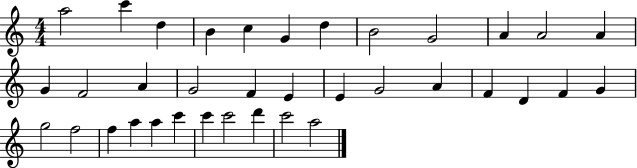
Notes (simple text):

A5/h C6/q D5/q B4/q C5/q G4/q D5/q B4/h G4/h A4/q A4/h A4/q G4/q F4/h A4/q G4/h F4/q E4/q E4/q G4/h A4/q F4/q D4/q F4/q G4/q G5/h F5/h F5/q A5/q A5/q C6/q C6/q C6/h D6/q C6/h A5/h